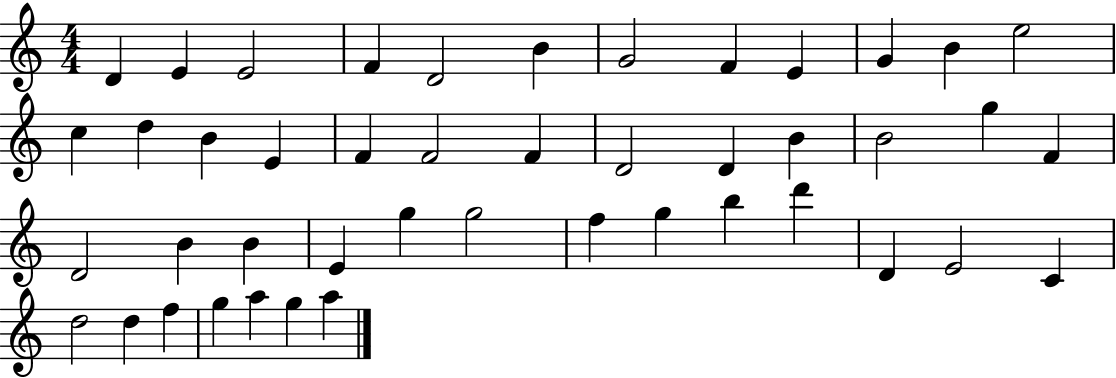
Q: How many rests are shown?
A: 0